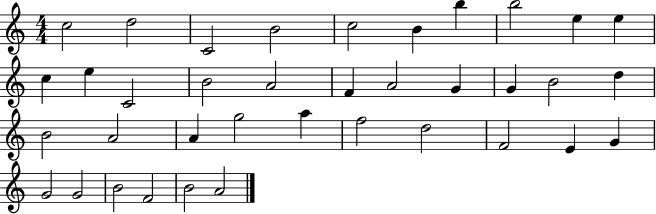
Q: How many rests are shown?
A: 0